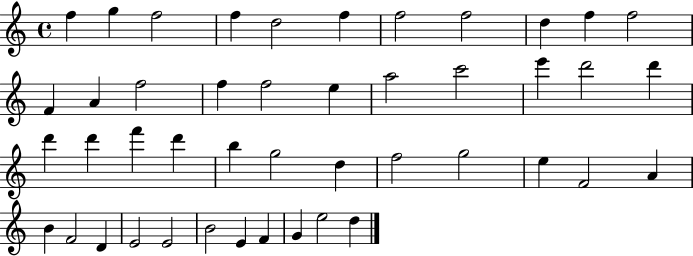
{
  \clef treble
  \time 4/4
  \defaultTimeSignature
  \key c \major
  f''4 g''4 f''2 | f''4 d''2 f''4 | f''2 f''2 | d''4 f''4 f''2 | \break f'4 a'4 f''2 | f''4 f''2 e''4 | a''2 c'''2 | e'''4 d'''2 d'''4 | \break d'''4 d'''4 f'''4 d'''4 | b''4 g''2 d''4 | f''2 g''2 | e''4 f'2 a'4 | \break b'4 f'2 d'4 | e'2 e'2 | b'2 e'4 f'4 | g'4 e''2 d''4 | \break \bar "|."
}